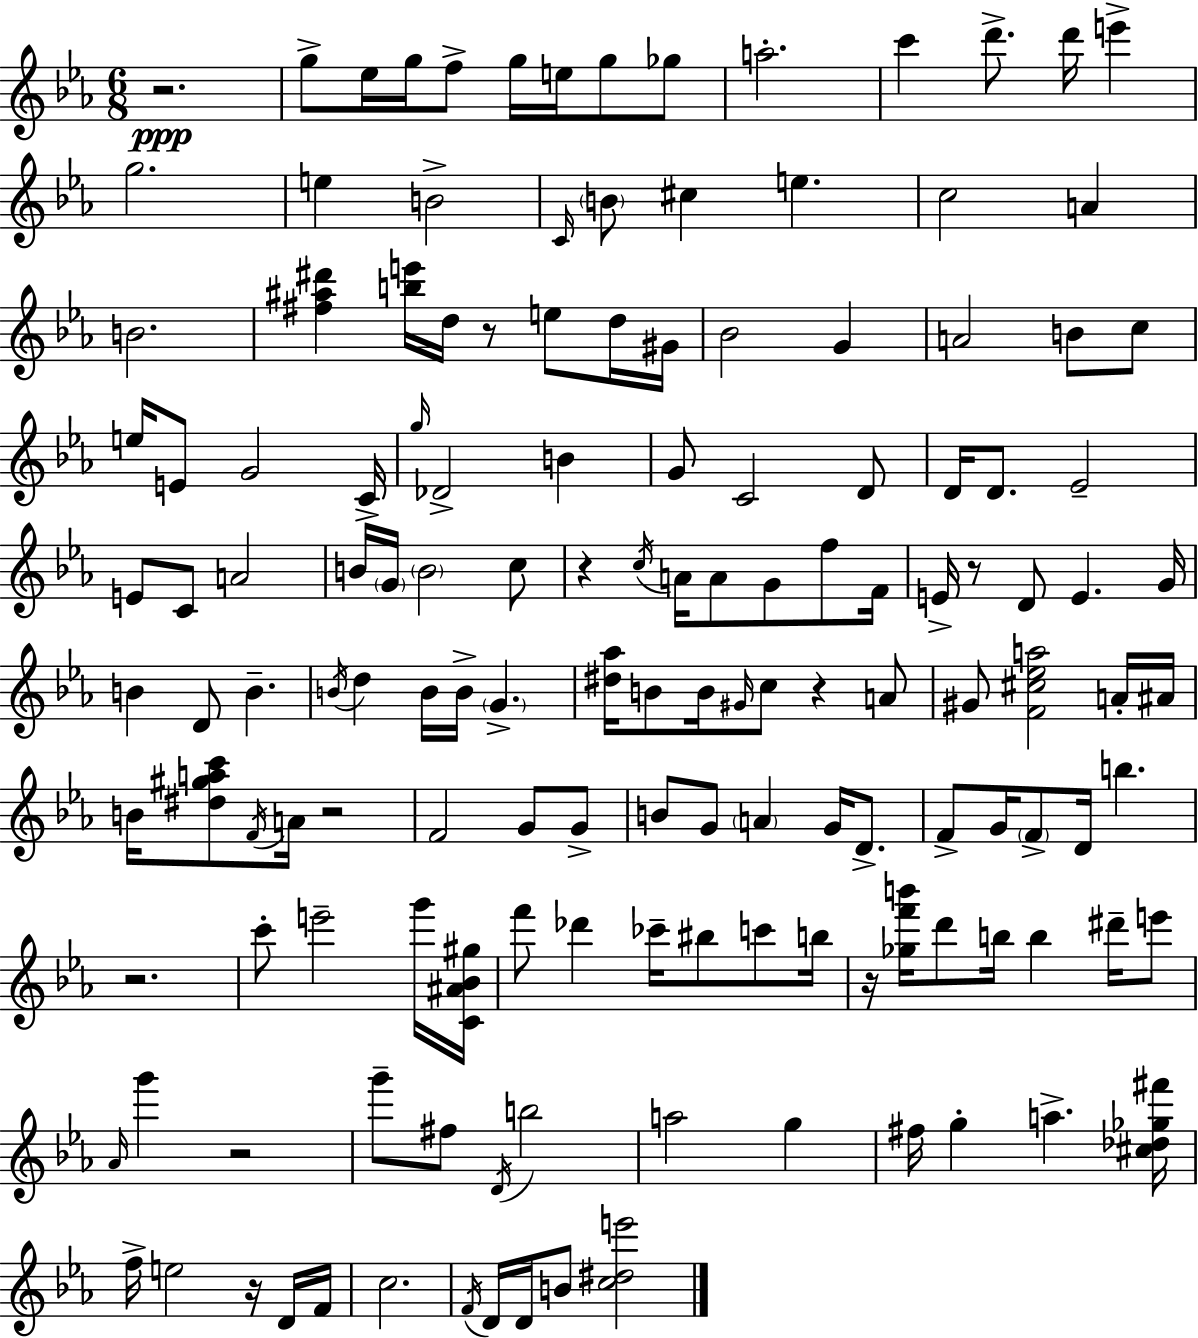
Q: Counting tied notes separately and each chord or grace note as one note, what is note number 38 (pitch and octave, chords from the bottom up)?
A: C4